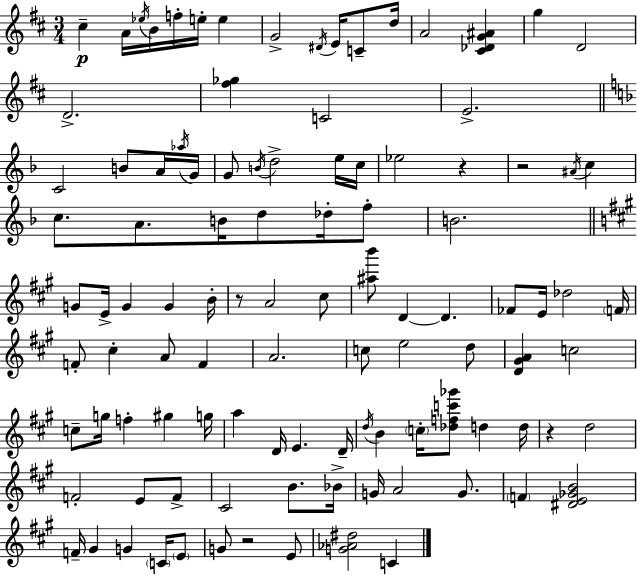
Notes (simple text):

C#5/q A4/s {Eb5/s} B4/s F5/s E5/s E5/q G4/h {D#4/s} E4/s C4/e D5/s A4/h [C#4,Db4,G4,A#4]/q G5/q D4/h D4/h. [F#5,Gb5]/q C4/h E4/h. C4/h B4/e A4/s {Ab5/s} G4/s G4/e {B4/s} D5/h E5/s C5/s Eb5/h R/q R/h {A#4/s} C5/q C5/e. A4/e. B4/s D5/e Db5/s F5/e B4/h. G4/e E4/s G4/q G4/q B4/s R/e A4/h C#5/e [A#5,B6]/e D4/q D4/q. Fb4/e E4/s Db5/h F4/s F4/e C#5/q A4/e F4/q A4/h. C5/e E5/h D5/e [D4,G#4,A4]/q C5/h C5/e G5/s F5/q G#5/q G5/s A5/q D4/s E4/q. D4/s {D5/s} B4/q C5/s [Db5,F5,C6,Gb6]/e D5/q D5/s R/q D5/h F4/h E4/e F4/e C#4/h B4/e. Bb4/s G4/s A4/h G4/e. F4/q [D#4,E4,Gb4,B4]/h F4/s G#4/q G4/q C4/s E4/e G4/e R/h E4/e [G4,Ab4,D#5]/h C4/q